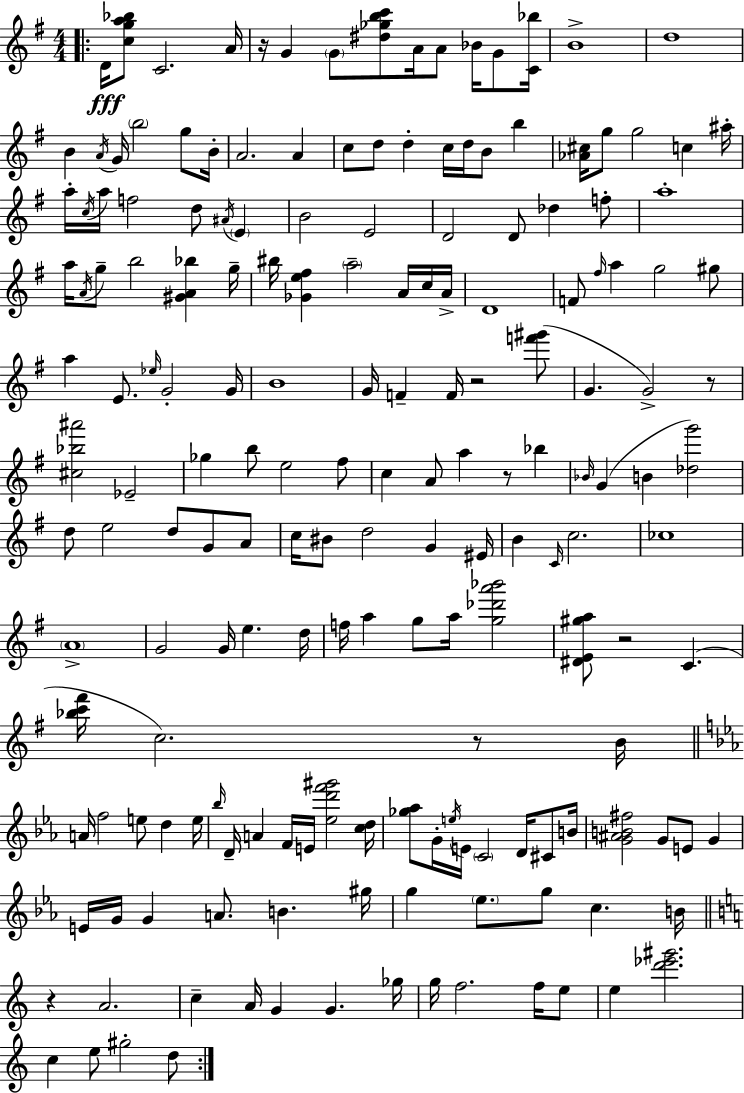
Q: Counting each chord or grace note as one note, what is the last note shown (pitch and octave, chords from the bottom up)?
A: D5